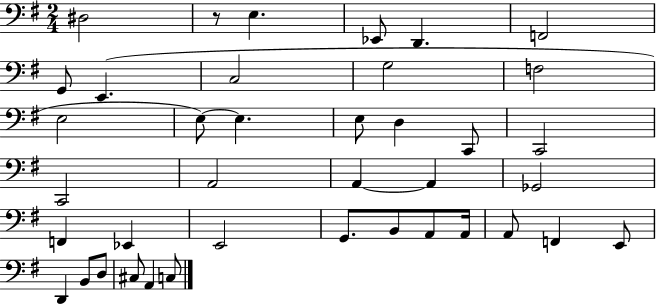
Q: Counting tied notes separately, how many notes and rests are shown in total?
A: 39